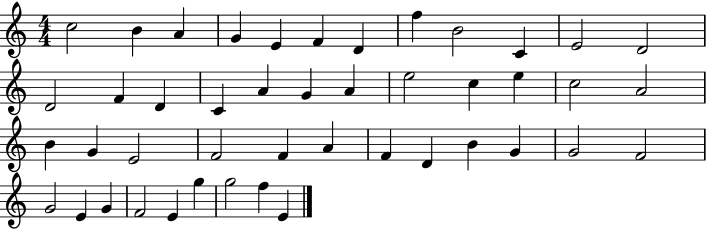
C5/h B4/q A4/q G4/q E4/q F4/q D4/q F5/q B4/h C4/q E4/h D4/h D4/h F4/q D4/q C4/q A4/q G4/q A4/q E5/h C5/q E5/q C5/h A4/h B4/q G4/q E4/h F4/h F4/q A4/q F4/q D4/q B4/q G4/q G4/h F4/h G4/h E4/q G4/q F4/h E4/q G5/q G5/h F5/q E4/q